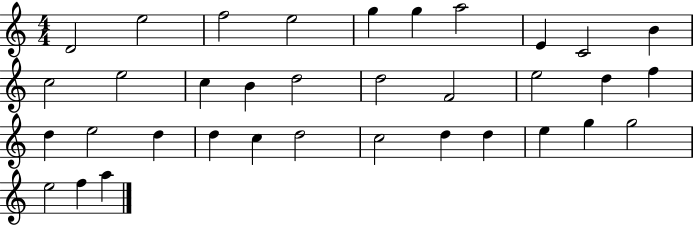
D4/h E5/h F5/h E5/h G5/q G5/q A5/h E4/q C4/h B4/q C5/h E5/h C5/q B4/q D5/h D5/h F4/h E5/h D5/q F5/q D5/q E5/h D5/q D5/q C5/q D5/h C5/h D5/q D5/q E5/q G5/q G5/h E5/h F5/q A5/q